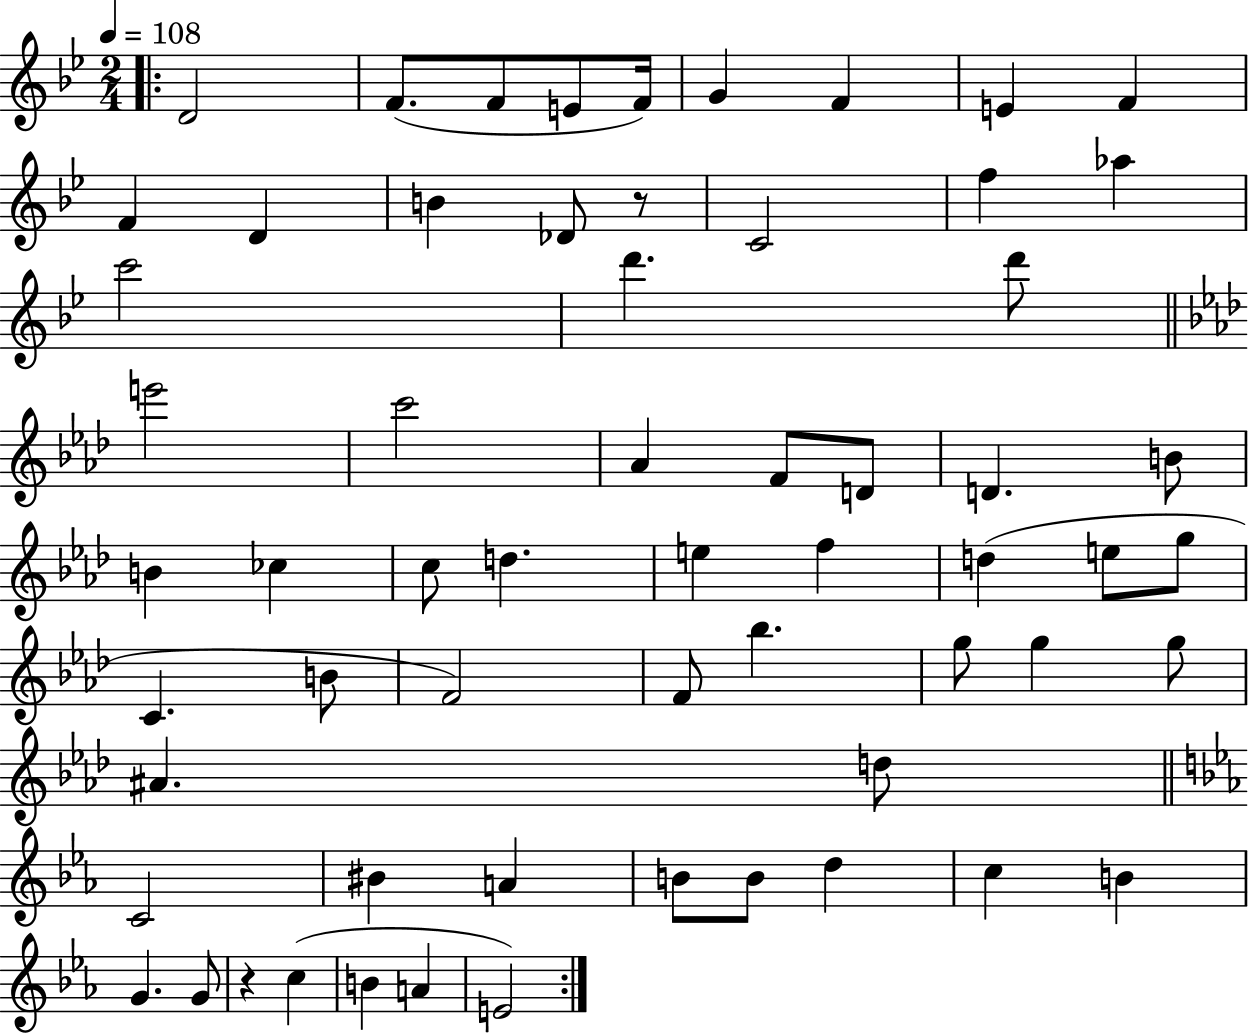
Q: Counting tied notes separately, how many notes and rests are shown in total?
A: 61